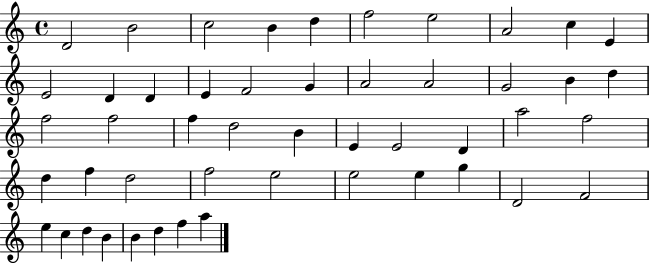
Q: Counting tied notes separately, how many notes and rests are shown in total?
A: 49